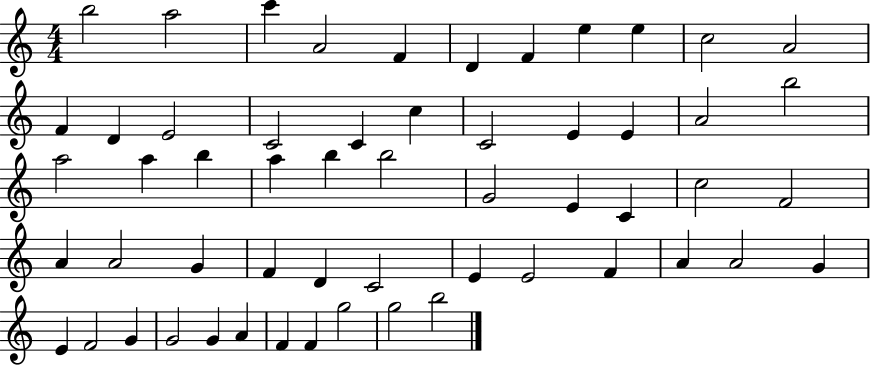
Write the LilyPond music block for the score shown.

{
  \clef treble
  \numericTimeSignature
  \time 4/4
  \key c \major
  b''2 a''2 | c'''4 a'2 f'4 | d'4 f'4 e''4 e''4 | c''2 a'2 | \break f'4 d'4 e'2 | c'2 c'4 c''4 | c'2 e'4 e'4 | a'2 b''2 | \break a''2 a''4 b''4 | a''4 b''4 b''2 | g'2 e'4 c'4 | c''2 f'2 | \break a'4 a'2 g'4 | f'4 d'4 c'2 | e'4 e'2 f'4 | a'4 a'2 g'4 | \break e'4 f'2 g'4 | g'2 g'4 a'4 | f'4 f'4 g''2 | g''2 b''2 | \break \bar "|."
}